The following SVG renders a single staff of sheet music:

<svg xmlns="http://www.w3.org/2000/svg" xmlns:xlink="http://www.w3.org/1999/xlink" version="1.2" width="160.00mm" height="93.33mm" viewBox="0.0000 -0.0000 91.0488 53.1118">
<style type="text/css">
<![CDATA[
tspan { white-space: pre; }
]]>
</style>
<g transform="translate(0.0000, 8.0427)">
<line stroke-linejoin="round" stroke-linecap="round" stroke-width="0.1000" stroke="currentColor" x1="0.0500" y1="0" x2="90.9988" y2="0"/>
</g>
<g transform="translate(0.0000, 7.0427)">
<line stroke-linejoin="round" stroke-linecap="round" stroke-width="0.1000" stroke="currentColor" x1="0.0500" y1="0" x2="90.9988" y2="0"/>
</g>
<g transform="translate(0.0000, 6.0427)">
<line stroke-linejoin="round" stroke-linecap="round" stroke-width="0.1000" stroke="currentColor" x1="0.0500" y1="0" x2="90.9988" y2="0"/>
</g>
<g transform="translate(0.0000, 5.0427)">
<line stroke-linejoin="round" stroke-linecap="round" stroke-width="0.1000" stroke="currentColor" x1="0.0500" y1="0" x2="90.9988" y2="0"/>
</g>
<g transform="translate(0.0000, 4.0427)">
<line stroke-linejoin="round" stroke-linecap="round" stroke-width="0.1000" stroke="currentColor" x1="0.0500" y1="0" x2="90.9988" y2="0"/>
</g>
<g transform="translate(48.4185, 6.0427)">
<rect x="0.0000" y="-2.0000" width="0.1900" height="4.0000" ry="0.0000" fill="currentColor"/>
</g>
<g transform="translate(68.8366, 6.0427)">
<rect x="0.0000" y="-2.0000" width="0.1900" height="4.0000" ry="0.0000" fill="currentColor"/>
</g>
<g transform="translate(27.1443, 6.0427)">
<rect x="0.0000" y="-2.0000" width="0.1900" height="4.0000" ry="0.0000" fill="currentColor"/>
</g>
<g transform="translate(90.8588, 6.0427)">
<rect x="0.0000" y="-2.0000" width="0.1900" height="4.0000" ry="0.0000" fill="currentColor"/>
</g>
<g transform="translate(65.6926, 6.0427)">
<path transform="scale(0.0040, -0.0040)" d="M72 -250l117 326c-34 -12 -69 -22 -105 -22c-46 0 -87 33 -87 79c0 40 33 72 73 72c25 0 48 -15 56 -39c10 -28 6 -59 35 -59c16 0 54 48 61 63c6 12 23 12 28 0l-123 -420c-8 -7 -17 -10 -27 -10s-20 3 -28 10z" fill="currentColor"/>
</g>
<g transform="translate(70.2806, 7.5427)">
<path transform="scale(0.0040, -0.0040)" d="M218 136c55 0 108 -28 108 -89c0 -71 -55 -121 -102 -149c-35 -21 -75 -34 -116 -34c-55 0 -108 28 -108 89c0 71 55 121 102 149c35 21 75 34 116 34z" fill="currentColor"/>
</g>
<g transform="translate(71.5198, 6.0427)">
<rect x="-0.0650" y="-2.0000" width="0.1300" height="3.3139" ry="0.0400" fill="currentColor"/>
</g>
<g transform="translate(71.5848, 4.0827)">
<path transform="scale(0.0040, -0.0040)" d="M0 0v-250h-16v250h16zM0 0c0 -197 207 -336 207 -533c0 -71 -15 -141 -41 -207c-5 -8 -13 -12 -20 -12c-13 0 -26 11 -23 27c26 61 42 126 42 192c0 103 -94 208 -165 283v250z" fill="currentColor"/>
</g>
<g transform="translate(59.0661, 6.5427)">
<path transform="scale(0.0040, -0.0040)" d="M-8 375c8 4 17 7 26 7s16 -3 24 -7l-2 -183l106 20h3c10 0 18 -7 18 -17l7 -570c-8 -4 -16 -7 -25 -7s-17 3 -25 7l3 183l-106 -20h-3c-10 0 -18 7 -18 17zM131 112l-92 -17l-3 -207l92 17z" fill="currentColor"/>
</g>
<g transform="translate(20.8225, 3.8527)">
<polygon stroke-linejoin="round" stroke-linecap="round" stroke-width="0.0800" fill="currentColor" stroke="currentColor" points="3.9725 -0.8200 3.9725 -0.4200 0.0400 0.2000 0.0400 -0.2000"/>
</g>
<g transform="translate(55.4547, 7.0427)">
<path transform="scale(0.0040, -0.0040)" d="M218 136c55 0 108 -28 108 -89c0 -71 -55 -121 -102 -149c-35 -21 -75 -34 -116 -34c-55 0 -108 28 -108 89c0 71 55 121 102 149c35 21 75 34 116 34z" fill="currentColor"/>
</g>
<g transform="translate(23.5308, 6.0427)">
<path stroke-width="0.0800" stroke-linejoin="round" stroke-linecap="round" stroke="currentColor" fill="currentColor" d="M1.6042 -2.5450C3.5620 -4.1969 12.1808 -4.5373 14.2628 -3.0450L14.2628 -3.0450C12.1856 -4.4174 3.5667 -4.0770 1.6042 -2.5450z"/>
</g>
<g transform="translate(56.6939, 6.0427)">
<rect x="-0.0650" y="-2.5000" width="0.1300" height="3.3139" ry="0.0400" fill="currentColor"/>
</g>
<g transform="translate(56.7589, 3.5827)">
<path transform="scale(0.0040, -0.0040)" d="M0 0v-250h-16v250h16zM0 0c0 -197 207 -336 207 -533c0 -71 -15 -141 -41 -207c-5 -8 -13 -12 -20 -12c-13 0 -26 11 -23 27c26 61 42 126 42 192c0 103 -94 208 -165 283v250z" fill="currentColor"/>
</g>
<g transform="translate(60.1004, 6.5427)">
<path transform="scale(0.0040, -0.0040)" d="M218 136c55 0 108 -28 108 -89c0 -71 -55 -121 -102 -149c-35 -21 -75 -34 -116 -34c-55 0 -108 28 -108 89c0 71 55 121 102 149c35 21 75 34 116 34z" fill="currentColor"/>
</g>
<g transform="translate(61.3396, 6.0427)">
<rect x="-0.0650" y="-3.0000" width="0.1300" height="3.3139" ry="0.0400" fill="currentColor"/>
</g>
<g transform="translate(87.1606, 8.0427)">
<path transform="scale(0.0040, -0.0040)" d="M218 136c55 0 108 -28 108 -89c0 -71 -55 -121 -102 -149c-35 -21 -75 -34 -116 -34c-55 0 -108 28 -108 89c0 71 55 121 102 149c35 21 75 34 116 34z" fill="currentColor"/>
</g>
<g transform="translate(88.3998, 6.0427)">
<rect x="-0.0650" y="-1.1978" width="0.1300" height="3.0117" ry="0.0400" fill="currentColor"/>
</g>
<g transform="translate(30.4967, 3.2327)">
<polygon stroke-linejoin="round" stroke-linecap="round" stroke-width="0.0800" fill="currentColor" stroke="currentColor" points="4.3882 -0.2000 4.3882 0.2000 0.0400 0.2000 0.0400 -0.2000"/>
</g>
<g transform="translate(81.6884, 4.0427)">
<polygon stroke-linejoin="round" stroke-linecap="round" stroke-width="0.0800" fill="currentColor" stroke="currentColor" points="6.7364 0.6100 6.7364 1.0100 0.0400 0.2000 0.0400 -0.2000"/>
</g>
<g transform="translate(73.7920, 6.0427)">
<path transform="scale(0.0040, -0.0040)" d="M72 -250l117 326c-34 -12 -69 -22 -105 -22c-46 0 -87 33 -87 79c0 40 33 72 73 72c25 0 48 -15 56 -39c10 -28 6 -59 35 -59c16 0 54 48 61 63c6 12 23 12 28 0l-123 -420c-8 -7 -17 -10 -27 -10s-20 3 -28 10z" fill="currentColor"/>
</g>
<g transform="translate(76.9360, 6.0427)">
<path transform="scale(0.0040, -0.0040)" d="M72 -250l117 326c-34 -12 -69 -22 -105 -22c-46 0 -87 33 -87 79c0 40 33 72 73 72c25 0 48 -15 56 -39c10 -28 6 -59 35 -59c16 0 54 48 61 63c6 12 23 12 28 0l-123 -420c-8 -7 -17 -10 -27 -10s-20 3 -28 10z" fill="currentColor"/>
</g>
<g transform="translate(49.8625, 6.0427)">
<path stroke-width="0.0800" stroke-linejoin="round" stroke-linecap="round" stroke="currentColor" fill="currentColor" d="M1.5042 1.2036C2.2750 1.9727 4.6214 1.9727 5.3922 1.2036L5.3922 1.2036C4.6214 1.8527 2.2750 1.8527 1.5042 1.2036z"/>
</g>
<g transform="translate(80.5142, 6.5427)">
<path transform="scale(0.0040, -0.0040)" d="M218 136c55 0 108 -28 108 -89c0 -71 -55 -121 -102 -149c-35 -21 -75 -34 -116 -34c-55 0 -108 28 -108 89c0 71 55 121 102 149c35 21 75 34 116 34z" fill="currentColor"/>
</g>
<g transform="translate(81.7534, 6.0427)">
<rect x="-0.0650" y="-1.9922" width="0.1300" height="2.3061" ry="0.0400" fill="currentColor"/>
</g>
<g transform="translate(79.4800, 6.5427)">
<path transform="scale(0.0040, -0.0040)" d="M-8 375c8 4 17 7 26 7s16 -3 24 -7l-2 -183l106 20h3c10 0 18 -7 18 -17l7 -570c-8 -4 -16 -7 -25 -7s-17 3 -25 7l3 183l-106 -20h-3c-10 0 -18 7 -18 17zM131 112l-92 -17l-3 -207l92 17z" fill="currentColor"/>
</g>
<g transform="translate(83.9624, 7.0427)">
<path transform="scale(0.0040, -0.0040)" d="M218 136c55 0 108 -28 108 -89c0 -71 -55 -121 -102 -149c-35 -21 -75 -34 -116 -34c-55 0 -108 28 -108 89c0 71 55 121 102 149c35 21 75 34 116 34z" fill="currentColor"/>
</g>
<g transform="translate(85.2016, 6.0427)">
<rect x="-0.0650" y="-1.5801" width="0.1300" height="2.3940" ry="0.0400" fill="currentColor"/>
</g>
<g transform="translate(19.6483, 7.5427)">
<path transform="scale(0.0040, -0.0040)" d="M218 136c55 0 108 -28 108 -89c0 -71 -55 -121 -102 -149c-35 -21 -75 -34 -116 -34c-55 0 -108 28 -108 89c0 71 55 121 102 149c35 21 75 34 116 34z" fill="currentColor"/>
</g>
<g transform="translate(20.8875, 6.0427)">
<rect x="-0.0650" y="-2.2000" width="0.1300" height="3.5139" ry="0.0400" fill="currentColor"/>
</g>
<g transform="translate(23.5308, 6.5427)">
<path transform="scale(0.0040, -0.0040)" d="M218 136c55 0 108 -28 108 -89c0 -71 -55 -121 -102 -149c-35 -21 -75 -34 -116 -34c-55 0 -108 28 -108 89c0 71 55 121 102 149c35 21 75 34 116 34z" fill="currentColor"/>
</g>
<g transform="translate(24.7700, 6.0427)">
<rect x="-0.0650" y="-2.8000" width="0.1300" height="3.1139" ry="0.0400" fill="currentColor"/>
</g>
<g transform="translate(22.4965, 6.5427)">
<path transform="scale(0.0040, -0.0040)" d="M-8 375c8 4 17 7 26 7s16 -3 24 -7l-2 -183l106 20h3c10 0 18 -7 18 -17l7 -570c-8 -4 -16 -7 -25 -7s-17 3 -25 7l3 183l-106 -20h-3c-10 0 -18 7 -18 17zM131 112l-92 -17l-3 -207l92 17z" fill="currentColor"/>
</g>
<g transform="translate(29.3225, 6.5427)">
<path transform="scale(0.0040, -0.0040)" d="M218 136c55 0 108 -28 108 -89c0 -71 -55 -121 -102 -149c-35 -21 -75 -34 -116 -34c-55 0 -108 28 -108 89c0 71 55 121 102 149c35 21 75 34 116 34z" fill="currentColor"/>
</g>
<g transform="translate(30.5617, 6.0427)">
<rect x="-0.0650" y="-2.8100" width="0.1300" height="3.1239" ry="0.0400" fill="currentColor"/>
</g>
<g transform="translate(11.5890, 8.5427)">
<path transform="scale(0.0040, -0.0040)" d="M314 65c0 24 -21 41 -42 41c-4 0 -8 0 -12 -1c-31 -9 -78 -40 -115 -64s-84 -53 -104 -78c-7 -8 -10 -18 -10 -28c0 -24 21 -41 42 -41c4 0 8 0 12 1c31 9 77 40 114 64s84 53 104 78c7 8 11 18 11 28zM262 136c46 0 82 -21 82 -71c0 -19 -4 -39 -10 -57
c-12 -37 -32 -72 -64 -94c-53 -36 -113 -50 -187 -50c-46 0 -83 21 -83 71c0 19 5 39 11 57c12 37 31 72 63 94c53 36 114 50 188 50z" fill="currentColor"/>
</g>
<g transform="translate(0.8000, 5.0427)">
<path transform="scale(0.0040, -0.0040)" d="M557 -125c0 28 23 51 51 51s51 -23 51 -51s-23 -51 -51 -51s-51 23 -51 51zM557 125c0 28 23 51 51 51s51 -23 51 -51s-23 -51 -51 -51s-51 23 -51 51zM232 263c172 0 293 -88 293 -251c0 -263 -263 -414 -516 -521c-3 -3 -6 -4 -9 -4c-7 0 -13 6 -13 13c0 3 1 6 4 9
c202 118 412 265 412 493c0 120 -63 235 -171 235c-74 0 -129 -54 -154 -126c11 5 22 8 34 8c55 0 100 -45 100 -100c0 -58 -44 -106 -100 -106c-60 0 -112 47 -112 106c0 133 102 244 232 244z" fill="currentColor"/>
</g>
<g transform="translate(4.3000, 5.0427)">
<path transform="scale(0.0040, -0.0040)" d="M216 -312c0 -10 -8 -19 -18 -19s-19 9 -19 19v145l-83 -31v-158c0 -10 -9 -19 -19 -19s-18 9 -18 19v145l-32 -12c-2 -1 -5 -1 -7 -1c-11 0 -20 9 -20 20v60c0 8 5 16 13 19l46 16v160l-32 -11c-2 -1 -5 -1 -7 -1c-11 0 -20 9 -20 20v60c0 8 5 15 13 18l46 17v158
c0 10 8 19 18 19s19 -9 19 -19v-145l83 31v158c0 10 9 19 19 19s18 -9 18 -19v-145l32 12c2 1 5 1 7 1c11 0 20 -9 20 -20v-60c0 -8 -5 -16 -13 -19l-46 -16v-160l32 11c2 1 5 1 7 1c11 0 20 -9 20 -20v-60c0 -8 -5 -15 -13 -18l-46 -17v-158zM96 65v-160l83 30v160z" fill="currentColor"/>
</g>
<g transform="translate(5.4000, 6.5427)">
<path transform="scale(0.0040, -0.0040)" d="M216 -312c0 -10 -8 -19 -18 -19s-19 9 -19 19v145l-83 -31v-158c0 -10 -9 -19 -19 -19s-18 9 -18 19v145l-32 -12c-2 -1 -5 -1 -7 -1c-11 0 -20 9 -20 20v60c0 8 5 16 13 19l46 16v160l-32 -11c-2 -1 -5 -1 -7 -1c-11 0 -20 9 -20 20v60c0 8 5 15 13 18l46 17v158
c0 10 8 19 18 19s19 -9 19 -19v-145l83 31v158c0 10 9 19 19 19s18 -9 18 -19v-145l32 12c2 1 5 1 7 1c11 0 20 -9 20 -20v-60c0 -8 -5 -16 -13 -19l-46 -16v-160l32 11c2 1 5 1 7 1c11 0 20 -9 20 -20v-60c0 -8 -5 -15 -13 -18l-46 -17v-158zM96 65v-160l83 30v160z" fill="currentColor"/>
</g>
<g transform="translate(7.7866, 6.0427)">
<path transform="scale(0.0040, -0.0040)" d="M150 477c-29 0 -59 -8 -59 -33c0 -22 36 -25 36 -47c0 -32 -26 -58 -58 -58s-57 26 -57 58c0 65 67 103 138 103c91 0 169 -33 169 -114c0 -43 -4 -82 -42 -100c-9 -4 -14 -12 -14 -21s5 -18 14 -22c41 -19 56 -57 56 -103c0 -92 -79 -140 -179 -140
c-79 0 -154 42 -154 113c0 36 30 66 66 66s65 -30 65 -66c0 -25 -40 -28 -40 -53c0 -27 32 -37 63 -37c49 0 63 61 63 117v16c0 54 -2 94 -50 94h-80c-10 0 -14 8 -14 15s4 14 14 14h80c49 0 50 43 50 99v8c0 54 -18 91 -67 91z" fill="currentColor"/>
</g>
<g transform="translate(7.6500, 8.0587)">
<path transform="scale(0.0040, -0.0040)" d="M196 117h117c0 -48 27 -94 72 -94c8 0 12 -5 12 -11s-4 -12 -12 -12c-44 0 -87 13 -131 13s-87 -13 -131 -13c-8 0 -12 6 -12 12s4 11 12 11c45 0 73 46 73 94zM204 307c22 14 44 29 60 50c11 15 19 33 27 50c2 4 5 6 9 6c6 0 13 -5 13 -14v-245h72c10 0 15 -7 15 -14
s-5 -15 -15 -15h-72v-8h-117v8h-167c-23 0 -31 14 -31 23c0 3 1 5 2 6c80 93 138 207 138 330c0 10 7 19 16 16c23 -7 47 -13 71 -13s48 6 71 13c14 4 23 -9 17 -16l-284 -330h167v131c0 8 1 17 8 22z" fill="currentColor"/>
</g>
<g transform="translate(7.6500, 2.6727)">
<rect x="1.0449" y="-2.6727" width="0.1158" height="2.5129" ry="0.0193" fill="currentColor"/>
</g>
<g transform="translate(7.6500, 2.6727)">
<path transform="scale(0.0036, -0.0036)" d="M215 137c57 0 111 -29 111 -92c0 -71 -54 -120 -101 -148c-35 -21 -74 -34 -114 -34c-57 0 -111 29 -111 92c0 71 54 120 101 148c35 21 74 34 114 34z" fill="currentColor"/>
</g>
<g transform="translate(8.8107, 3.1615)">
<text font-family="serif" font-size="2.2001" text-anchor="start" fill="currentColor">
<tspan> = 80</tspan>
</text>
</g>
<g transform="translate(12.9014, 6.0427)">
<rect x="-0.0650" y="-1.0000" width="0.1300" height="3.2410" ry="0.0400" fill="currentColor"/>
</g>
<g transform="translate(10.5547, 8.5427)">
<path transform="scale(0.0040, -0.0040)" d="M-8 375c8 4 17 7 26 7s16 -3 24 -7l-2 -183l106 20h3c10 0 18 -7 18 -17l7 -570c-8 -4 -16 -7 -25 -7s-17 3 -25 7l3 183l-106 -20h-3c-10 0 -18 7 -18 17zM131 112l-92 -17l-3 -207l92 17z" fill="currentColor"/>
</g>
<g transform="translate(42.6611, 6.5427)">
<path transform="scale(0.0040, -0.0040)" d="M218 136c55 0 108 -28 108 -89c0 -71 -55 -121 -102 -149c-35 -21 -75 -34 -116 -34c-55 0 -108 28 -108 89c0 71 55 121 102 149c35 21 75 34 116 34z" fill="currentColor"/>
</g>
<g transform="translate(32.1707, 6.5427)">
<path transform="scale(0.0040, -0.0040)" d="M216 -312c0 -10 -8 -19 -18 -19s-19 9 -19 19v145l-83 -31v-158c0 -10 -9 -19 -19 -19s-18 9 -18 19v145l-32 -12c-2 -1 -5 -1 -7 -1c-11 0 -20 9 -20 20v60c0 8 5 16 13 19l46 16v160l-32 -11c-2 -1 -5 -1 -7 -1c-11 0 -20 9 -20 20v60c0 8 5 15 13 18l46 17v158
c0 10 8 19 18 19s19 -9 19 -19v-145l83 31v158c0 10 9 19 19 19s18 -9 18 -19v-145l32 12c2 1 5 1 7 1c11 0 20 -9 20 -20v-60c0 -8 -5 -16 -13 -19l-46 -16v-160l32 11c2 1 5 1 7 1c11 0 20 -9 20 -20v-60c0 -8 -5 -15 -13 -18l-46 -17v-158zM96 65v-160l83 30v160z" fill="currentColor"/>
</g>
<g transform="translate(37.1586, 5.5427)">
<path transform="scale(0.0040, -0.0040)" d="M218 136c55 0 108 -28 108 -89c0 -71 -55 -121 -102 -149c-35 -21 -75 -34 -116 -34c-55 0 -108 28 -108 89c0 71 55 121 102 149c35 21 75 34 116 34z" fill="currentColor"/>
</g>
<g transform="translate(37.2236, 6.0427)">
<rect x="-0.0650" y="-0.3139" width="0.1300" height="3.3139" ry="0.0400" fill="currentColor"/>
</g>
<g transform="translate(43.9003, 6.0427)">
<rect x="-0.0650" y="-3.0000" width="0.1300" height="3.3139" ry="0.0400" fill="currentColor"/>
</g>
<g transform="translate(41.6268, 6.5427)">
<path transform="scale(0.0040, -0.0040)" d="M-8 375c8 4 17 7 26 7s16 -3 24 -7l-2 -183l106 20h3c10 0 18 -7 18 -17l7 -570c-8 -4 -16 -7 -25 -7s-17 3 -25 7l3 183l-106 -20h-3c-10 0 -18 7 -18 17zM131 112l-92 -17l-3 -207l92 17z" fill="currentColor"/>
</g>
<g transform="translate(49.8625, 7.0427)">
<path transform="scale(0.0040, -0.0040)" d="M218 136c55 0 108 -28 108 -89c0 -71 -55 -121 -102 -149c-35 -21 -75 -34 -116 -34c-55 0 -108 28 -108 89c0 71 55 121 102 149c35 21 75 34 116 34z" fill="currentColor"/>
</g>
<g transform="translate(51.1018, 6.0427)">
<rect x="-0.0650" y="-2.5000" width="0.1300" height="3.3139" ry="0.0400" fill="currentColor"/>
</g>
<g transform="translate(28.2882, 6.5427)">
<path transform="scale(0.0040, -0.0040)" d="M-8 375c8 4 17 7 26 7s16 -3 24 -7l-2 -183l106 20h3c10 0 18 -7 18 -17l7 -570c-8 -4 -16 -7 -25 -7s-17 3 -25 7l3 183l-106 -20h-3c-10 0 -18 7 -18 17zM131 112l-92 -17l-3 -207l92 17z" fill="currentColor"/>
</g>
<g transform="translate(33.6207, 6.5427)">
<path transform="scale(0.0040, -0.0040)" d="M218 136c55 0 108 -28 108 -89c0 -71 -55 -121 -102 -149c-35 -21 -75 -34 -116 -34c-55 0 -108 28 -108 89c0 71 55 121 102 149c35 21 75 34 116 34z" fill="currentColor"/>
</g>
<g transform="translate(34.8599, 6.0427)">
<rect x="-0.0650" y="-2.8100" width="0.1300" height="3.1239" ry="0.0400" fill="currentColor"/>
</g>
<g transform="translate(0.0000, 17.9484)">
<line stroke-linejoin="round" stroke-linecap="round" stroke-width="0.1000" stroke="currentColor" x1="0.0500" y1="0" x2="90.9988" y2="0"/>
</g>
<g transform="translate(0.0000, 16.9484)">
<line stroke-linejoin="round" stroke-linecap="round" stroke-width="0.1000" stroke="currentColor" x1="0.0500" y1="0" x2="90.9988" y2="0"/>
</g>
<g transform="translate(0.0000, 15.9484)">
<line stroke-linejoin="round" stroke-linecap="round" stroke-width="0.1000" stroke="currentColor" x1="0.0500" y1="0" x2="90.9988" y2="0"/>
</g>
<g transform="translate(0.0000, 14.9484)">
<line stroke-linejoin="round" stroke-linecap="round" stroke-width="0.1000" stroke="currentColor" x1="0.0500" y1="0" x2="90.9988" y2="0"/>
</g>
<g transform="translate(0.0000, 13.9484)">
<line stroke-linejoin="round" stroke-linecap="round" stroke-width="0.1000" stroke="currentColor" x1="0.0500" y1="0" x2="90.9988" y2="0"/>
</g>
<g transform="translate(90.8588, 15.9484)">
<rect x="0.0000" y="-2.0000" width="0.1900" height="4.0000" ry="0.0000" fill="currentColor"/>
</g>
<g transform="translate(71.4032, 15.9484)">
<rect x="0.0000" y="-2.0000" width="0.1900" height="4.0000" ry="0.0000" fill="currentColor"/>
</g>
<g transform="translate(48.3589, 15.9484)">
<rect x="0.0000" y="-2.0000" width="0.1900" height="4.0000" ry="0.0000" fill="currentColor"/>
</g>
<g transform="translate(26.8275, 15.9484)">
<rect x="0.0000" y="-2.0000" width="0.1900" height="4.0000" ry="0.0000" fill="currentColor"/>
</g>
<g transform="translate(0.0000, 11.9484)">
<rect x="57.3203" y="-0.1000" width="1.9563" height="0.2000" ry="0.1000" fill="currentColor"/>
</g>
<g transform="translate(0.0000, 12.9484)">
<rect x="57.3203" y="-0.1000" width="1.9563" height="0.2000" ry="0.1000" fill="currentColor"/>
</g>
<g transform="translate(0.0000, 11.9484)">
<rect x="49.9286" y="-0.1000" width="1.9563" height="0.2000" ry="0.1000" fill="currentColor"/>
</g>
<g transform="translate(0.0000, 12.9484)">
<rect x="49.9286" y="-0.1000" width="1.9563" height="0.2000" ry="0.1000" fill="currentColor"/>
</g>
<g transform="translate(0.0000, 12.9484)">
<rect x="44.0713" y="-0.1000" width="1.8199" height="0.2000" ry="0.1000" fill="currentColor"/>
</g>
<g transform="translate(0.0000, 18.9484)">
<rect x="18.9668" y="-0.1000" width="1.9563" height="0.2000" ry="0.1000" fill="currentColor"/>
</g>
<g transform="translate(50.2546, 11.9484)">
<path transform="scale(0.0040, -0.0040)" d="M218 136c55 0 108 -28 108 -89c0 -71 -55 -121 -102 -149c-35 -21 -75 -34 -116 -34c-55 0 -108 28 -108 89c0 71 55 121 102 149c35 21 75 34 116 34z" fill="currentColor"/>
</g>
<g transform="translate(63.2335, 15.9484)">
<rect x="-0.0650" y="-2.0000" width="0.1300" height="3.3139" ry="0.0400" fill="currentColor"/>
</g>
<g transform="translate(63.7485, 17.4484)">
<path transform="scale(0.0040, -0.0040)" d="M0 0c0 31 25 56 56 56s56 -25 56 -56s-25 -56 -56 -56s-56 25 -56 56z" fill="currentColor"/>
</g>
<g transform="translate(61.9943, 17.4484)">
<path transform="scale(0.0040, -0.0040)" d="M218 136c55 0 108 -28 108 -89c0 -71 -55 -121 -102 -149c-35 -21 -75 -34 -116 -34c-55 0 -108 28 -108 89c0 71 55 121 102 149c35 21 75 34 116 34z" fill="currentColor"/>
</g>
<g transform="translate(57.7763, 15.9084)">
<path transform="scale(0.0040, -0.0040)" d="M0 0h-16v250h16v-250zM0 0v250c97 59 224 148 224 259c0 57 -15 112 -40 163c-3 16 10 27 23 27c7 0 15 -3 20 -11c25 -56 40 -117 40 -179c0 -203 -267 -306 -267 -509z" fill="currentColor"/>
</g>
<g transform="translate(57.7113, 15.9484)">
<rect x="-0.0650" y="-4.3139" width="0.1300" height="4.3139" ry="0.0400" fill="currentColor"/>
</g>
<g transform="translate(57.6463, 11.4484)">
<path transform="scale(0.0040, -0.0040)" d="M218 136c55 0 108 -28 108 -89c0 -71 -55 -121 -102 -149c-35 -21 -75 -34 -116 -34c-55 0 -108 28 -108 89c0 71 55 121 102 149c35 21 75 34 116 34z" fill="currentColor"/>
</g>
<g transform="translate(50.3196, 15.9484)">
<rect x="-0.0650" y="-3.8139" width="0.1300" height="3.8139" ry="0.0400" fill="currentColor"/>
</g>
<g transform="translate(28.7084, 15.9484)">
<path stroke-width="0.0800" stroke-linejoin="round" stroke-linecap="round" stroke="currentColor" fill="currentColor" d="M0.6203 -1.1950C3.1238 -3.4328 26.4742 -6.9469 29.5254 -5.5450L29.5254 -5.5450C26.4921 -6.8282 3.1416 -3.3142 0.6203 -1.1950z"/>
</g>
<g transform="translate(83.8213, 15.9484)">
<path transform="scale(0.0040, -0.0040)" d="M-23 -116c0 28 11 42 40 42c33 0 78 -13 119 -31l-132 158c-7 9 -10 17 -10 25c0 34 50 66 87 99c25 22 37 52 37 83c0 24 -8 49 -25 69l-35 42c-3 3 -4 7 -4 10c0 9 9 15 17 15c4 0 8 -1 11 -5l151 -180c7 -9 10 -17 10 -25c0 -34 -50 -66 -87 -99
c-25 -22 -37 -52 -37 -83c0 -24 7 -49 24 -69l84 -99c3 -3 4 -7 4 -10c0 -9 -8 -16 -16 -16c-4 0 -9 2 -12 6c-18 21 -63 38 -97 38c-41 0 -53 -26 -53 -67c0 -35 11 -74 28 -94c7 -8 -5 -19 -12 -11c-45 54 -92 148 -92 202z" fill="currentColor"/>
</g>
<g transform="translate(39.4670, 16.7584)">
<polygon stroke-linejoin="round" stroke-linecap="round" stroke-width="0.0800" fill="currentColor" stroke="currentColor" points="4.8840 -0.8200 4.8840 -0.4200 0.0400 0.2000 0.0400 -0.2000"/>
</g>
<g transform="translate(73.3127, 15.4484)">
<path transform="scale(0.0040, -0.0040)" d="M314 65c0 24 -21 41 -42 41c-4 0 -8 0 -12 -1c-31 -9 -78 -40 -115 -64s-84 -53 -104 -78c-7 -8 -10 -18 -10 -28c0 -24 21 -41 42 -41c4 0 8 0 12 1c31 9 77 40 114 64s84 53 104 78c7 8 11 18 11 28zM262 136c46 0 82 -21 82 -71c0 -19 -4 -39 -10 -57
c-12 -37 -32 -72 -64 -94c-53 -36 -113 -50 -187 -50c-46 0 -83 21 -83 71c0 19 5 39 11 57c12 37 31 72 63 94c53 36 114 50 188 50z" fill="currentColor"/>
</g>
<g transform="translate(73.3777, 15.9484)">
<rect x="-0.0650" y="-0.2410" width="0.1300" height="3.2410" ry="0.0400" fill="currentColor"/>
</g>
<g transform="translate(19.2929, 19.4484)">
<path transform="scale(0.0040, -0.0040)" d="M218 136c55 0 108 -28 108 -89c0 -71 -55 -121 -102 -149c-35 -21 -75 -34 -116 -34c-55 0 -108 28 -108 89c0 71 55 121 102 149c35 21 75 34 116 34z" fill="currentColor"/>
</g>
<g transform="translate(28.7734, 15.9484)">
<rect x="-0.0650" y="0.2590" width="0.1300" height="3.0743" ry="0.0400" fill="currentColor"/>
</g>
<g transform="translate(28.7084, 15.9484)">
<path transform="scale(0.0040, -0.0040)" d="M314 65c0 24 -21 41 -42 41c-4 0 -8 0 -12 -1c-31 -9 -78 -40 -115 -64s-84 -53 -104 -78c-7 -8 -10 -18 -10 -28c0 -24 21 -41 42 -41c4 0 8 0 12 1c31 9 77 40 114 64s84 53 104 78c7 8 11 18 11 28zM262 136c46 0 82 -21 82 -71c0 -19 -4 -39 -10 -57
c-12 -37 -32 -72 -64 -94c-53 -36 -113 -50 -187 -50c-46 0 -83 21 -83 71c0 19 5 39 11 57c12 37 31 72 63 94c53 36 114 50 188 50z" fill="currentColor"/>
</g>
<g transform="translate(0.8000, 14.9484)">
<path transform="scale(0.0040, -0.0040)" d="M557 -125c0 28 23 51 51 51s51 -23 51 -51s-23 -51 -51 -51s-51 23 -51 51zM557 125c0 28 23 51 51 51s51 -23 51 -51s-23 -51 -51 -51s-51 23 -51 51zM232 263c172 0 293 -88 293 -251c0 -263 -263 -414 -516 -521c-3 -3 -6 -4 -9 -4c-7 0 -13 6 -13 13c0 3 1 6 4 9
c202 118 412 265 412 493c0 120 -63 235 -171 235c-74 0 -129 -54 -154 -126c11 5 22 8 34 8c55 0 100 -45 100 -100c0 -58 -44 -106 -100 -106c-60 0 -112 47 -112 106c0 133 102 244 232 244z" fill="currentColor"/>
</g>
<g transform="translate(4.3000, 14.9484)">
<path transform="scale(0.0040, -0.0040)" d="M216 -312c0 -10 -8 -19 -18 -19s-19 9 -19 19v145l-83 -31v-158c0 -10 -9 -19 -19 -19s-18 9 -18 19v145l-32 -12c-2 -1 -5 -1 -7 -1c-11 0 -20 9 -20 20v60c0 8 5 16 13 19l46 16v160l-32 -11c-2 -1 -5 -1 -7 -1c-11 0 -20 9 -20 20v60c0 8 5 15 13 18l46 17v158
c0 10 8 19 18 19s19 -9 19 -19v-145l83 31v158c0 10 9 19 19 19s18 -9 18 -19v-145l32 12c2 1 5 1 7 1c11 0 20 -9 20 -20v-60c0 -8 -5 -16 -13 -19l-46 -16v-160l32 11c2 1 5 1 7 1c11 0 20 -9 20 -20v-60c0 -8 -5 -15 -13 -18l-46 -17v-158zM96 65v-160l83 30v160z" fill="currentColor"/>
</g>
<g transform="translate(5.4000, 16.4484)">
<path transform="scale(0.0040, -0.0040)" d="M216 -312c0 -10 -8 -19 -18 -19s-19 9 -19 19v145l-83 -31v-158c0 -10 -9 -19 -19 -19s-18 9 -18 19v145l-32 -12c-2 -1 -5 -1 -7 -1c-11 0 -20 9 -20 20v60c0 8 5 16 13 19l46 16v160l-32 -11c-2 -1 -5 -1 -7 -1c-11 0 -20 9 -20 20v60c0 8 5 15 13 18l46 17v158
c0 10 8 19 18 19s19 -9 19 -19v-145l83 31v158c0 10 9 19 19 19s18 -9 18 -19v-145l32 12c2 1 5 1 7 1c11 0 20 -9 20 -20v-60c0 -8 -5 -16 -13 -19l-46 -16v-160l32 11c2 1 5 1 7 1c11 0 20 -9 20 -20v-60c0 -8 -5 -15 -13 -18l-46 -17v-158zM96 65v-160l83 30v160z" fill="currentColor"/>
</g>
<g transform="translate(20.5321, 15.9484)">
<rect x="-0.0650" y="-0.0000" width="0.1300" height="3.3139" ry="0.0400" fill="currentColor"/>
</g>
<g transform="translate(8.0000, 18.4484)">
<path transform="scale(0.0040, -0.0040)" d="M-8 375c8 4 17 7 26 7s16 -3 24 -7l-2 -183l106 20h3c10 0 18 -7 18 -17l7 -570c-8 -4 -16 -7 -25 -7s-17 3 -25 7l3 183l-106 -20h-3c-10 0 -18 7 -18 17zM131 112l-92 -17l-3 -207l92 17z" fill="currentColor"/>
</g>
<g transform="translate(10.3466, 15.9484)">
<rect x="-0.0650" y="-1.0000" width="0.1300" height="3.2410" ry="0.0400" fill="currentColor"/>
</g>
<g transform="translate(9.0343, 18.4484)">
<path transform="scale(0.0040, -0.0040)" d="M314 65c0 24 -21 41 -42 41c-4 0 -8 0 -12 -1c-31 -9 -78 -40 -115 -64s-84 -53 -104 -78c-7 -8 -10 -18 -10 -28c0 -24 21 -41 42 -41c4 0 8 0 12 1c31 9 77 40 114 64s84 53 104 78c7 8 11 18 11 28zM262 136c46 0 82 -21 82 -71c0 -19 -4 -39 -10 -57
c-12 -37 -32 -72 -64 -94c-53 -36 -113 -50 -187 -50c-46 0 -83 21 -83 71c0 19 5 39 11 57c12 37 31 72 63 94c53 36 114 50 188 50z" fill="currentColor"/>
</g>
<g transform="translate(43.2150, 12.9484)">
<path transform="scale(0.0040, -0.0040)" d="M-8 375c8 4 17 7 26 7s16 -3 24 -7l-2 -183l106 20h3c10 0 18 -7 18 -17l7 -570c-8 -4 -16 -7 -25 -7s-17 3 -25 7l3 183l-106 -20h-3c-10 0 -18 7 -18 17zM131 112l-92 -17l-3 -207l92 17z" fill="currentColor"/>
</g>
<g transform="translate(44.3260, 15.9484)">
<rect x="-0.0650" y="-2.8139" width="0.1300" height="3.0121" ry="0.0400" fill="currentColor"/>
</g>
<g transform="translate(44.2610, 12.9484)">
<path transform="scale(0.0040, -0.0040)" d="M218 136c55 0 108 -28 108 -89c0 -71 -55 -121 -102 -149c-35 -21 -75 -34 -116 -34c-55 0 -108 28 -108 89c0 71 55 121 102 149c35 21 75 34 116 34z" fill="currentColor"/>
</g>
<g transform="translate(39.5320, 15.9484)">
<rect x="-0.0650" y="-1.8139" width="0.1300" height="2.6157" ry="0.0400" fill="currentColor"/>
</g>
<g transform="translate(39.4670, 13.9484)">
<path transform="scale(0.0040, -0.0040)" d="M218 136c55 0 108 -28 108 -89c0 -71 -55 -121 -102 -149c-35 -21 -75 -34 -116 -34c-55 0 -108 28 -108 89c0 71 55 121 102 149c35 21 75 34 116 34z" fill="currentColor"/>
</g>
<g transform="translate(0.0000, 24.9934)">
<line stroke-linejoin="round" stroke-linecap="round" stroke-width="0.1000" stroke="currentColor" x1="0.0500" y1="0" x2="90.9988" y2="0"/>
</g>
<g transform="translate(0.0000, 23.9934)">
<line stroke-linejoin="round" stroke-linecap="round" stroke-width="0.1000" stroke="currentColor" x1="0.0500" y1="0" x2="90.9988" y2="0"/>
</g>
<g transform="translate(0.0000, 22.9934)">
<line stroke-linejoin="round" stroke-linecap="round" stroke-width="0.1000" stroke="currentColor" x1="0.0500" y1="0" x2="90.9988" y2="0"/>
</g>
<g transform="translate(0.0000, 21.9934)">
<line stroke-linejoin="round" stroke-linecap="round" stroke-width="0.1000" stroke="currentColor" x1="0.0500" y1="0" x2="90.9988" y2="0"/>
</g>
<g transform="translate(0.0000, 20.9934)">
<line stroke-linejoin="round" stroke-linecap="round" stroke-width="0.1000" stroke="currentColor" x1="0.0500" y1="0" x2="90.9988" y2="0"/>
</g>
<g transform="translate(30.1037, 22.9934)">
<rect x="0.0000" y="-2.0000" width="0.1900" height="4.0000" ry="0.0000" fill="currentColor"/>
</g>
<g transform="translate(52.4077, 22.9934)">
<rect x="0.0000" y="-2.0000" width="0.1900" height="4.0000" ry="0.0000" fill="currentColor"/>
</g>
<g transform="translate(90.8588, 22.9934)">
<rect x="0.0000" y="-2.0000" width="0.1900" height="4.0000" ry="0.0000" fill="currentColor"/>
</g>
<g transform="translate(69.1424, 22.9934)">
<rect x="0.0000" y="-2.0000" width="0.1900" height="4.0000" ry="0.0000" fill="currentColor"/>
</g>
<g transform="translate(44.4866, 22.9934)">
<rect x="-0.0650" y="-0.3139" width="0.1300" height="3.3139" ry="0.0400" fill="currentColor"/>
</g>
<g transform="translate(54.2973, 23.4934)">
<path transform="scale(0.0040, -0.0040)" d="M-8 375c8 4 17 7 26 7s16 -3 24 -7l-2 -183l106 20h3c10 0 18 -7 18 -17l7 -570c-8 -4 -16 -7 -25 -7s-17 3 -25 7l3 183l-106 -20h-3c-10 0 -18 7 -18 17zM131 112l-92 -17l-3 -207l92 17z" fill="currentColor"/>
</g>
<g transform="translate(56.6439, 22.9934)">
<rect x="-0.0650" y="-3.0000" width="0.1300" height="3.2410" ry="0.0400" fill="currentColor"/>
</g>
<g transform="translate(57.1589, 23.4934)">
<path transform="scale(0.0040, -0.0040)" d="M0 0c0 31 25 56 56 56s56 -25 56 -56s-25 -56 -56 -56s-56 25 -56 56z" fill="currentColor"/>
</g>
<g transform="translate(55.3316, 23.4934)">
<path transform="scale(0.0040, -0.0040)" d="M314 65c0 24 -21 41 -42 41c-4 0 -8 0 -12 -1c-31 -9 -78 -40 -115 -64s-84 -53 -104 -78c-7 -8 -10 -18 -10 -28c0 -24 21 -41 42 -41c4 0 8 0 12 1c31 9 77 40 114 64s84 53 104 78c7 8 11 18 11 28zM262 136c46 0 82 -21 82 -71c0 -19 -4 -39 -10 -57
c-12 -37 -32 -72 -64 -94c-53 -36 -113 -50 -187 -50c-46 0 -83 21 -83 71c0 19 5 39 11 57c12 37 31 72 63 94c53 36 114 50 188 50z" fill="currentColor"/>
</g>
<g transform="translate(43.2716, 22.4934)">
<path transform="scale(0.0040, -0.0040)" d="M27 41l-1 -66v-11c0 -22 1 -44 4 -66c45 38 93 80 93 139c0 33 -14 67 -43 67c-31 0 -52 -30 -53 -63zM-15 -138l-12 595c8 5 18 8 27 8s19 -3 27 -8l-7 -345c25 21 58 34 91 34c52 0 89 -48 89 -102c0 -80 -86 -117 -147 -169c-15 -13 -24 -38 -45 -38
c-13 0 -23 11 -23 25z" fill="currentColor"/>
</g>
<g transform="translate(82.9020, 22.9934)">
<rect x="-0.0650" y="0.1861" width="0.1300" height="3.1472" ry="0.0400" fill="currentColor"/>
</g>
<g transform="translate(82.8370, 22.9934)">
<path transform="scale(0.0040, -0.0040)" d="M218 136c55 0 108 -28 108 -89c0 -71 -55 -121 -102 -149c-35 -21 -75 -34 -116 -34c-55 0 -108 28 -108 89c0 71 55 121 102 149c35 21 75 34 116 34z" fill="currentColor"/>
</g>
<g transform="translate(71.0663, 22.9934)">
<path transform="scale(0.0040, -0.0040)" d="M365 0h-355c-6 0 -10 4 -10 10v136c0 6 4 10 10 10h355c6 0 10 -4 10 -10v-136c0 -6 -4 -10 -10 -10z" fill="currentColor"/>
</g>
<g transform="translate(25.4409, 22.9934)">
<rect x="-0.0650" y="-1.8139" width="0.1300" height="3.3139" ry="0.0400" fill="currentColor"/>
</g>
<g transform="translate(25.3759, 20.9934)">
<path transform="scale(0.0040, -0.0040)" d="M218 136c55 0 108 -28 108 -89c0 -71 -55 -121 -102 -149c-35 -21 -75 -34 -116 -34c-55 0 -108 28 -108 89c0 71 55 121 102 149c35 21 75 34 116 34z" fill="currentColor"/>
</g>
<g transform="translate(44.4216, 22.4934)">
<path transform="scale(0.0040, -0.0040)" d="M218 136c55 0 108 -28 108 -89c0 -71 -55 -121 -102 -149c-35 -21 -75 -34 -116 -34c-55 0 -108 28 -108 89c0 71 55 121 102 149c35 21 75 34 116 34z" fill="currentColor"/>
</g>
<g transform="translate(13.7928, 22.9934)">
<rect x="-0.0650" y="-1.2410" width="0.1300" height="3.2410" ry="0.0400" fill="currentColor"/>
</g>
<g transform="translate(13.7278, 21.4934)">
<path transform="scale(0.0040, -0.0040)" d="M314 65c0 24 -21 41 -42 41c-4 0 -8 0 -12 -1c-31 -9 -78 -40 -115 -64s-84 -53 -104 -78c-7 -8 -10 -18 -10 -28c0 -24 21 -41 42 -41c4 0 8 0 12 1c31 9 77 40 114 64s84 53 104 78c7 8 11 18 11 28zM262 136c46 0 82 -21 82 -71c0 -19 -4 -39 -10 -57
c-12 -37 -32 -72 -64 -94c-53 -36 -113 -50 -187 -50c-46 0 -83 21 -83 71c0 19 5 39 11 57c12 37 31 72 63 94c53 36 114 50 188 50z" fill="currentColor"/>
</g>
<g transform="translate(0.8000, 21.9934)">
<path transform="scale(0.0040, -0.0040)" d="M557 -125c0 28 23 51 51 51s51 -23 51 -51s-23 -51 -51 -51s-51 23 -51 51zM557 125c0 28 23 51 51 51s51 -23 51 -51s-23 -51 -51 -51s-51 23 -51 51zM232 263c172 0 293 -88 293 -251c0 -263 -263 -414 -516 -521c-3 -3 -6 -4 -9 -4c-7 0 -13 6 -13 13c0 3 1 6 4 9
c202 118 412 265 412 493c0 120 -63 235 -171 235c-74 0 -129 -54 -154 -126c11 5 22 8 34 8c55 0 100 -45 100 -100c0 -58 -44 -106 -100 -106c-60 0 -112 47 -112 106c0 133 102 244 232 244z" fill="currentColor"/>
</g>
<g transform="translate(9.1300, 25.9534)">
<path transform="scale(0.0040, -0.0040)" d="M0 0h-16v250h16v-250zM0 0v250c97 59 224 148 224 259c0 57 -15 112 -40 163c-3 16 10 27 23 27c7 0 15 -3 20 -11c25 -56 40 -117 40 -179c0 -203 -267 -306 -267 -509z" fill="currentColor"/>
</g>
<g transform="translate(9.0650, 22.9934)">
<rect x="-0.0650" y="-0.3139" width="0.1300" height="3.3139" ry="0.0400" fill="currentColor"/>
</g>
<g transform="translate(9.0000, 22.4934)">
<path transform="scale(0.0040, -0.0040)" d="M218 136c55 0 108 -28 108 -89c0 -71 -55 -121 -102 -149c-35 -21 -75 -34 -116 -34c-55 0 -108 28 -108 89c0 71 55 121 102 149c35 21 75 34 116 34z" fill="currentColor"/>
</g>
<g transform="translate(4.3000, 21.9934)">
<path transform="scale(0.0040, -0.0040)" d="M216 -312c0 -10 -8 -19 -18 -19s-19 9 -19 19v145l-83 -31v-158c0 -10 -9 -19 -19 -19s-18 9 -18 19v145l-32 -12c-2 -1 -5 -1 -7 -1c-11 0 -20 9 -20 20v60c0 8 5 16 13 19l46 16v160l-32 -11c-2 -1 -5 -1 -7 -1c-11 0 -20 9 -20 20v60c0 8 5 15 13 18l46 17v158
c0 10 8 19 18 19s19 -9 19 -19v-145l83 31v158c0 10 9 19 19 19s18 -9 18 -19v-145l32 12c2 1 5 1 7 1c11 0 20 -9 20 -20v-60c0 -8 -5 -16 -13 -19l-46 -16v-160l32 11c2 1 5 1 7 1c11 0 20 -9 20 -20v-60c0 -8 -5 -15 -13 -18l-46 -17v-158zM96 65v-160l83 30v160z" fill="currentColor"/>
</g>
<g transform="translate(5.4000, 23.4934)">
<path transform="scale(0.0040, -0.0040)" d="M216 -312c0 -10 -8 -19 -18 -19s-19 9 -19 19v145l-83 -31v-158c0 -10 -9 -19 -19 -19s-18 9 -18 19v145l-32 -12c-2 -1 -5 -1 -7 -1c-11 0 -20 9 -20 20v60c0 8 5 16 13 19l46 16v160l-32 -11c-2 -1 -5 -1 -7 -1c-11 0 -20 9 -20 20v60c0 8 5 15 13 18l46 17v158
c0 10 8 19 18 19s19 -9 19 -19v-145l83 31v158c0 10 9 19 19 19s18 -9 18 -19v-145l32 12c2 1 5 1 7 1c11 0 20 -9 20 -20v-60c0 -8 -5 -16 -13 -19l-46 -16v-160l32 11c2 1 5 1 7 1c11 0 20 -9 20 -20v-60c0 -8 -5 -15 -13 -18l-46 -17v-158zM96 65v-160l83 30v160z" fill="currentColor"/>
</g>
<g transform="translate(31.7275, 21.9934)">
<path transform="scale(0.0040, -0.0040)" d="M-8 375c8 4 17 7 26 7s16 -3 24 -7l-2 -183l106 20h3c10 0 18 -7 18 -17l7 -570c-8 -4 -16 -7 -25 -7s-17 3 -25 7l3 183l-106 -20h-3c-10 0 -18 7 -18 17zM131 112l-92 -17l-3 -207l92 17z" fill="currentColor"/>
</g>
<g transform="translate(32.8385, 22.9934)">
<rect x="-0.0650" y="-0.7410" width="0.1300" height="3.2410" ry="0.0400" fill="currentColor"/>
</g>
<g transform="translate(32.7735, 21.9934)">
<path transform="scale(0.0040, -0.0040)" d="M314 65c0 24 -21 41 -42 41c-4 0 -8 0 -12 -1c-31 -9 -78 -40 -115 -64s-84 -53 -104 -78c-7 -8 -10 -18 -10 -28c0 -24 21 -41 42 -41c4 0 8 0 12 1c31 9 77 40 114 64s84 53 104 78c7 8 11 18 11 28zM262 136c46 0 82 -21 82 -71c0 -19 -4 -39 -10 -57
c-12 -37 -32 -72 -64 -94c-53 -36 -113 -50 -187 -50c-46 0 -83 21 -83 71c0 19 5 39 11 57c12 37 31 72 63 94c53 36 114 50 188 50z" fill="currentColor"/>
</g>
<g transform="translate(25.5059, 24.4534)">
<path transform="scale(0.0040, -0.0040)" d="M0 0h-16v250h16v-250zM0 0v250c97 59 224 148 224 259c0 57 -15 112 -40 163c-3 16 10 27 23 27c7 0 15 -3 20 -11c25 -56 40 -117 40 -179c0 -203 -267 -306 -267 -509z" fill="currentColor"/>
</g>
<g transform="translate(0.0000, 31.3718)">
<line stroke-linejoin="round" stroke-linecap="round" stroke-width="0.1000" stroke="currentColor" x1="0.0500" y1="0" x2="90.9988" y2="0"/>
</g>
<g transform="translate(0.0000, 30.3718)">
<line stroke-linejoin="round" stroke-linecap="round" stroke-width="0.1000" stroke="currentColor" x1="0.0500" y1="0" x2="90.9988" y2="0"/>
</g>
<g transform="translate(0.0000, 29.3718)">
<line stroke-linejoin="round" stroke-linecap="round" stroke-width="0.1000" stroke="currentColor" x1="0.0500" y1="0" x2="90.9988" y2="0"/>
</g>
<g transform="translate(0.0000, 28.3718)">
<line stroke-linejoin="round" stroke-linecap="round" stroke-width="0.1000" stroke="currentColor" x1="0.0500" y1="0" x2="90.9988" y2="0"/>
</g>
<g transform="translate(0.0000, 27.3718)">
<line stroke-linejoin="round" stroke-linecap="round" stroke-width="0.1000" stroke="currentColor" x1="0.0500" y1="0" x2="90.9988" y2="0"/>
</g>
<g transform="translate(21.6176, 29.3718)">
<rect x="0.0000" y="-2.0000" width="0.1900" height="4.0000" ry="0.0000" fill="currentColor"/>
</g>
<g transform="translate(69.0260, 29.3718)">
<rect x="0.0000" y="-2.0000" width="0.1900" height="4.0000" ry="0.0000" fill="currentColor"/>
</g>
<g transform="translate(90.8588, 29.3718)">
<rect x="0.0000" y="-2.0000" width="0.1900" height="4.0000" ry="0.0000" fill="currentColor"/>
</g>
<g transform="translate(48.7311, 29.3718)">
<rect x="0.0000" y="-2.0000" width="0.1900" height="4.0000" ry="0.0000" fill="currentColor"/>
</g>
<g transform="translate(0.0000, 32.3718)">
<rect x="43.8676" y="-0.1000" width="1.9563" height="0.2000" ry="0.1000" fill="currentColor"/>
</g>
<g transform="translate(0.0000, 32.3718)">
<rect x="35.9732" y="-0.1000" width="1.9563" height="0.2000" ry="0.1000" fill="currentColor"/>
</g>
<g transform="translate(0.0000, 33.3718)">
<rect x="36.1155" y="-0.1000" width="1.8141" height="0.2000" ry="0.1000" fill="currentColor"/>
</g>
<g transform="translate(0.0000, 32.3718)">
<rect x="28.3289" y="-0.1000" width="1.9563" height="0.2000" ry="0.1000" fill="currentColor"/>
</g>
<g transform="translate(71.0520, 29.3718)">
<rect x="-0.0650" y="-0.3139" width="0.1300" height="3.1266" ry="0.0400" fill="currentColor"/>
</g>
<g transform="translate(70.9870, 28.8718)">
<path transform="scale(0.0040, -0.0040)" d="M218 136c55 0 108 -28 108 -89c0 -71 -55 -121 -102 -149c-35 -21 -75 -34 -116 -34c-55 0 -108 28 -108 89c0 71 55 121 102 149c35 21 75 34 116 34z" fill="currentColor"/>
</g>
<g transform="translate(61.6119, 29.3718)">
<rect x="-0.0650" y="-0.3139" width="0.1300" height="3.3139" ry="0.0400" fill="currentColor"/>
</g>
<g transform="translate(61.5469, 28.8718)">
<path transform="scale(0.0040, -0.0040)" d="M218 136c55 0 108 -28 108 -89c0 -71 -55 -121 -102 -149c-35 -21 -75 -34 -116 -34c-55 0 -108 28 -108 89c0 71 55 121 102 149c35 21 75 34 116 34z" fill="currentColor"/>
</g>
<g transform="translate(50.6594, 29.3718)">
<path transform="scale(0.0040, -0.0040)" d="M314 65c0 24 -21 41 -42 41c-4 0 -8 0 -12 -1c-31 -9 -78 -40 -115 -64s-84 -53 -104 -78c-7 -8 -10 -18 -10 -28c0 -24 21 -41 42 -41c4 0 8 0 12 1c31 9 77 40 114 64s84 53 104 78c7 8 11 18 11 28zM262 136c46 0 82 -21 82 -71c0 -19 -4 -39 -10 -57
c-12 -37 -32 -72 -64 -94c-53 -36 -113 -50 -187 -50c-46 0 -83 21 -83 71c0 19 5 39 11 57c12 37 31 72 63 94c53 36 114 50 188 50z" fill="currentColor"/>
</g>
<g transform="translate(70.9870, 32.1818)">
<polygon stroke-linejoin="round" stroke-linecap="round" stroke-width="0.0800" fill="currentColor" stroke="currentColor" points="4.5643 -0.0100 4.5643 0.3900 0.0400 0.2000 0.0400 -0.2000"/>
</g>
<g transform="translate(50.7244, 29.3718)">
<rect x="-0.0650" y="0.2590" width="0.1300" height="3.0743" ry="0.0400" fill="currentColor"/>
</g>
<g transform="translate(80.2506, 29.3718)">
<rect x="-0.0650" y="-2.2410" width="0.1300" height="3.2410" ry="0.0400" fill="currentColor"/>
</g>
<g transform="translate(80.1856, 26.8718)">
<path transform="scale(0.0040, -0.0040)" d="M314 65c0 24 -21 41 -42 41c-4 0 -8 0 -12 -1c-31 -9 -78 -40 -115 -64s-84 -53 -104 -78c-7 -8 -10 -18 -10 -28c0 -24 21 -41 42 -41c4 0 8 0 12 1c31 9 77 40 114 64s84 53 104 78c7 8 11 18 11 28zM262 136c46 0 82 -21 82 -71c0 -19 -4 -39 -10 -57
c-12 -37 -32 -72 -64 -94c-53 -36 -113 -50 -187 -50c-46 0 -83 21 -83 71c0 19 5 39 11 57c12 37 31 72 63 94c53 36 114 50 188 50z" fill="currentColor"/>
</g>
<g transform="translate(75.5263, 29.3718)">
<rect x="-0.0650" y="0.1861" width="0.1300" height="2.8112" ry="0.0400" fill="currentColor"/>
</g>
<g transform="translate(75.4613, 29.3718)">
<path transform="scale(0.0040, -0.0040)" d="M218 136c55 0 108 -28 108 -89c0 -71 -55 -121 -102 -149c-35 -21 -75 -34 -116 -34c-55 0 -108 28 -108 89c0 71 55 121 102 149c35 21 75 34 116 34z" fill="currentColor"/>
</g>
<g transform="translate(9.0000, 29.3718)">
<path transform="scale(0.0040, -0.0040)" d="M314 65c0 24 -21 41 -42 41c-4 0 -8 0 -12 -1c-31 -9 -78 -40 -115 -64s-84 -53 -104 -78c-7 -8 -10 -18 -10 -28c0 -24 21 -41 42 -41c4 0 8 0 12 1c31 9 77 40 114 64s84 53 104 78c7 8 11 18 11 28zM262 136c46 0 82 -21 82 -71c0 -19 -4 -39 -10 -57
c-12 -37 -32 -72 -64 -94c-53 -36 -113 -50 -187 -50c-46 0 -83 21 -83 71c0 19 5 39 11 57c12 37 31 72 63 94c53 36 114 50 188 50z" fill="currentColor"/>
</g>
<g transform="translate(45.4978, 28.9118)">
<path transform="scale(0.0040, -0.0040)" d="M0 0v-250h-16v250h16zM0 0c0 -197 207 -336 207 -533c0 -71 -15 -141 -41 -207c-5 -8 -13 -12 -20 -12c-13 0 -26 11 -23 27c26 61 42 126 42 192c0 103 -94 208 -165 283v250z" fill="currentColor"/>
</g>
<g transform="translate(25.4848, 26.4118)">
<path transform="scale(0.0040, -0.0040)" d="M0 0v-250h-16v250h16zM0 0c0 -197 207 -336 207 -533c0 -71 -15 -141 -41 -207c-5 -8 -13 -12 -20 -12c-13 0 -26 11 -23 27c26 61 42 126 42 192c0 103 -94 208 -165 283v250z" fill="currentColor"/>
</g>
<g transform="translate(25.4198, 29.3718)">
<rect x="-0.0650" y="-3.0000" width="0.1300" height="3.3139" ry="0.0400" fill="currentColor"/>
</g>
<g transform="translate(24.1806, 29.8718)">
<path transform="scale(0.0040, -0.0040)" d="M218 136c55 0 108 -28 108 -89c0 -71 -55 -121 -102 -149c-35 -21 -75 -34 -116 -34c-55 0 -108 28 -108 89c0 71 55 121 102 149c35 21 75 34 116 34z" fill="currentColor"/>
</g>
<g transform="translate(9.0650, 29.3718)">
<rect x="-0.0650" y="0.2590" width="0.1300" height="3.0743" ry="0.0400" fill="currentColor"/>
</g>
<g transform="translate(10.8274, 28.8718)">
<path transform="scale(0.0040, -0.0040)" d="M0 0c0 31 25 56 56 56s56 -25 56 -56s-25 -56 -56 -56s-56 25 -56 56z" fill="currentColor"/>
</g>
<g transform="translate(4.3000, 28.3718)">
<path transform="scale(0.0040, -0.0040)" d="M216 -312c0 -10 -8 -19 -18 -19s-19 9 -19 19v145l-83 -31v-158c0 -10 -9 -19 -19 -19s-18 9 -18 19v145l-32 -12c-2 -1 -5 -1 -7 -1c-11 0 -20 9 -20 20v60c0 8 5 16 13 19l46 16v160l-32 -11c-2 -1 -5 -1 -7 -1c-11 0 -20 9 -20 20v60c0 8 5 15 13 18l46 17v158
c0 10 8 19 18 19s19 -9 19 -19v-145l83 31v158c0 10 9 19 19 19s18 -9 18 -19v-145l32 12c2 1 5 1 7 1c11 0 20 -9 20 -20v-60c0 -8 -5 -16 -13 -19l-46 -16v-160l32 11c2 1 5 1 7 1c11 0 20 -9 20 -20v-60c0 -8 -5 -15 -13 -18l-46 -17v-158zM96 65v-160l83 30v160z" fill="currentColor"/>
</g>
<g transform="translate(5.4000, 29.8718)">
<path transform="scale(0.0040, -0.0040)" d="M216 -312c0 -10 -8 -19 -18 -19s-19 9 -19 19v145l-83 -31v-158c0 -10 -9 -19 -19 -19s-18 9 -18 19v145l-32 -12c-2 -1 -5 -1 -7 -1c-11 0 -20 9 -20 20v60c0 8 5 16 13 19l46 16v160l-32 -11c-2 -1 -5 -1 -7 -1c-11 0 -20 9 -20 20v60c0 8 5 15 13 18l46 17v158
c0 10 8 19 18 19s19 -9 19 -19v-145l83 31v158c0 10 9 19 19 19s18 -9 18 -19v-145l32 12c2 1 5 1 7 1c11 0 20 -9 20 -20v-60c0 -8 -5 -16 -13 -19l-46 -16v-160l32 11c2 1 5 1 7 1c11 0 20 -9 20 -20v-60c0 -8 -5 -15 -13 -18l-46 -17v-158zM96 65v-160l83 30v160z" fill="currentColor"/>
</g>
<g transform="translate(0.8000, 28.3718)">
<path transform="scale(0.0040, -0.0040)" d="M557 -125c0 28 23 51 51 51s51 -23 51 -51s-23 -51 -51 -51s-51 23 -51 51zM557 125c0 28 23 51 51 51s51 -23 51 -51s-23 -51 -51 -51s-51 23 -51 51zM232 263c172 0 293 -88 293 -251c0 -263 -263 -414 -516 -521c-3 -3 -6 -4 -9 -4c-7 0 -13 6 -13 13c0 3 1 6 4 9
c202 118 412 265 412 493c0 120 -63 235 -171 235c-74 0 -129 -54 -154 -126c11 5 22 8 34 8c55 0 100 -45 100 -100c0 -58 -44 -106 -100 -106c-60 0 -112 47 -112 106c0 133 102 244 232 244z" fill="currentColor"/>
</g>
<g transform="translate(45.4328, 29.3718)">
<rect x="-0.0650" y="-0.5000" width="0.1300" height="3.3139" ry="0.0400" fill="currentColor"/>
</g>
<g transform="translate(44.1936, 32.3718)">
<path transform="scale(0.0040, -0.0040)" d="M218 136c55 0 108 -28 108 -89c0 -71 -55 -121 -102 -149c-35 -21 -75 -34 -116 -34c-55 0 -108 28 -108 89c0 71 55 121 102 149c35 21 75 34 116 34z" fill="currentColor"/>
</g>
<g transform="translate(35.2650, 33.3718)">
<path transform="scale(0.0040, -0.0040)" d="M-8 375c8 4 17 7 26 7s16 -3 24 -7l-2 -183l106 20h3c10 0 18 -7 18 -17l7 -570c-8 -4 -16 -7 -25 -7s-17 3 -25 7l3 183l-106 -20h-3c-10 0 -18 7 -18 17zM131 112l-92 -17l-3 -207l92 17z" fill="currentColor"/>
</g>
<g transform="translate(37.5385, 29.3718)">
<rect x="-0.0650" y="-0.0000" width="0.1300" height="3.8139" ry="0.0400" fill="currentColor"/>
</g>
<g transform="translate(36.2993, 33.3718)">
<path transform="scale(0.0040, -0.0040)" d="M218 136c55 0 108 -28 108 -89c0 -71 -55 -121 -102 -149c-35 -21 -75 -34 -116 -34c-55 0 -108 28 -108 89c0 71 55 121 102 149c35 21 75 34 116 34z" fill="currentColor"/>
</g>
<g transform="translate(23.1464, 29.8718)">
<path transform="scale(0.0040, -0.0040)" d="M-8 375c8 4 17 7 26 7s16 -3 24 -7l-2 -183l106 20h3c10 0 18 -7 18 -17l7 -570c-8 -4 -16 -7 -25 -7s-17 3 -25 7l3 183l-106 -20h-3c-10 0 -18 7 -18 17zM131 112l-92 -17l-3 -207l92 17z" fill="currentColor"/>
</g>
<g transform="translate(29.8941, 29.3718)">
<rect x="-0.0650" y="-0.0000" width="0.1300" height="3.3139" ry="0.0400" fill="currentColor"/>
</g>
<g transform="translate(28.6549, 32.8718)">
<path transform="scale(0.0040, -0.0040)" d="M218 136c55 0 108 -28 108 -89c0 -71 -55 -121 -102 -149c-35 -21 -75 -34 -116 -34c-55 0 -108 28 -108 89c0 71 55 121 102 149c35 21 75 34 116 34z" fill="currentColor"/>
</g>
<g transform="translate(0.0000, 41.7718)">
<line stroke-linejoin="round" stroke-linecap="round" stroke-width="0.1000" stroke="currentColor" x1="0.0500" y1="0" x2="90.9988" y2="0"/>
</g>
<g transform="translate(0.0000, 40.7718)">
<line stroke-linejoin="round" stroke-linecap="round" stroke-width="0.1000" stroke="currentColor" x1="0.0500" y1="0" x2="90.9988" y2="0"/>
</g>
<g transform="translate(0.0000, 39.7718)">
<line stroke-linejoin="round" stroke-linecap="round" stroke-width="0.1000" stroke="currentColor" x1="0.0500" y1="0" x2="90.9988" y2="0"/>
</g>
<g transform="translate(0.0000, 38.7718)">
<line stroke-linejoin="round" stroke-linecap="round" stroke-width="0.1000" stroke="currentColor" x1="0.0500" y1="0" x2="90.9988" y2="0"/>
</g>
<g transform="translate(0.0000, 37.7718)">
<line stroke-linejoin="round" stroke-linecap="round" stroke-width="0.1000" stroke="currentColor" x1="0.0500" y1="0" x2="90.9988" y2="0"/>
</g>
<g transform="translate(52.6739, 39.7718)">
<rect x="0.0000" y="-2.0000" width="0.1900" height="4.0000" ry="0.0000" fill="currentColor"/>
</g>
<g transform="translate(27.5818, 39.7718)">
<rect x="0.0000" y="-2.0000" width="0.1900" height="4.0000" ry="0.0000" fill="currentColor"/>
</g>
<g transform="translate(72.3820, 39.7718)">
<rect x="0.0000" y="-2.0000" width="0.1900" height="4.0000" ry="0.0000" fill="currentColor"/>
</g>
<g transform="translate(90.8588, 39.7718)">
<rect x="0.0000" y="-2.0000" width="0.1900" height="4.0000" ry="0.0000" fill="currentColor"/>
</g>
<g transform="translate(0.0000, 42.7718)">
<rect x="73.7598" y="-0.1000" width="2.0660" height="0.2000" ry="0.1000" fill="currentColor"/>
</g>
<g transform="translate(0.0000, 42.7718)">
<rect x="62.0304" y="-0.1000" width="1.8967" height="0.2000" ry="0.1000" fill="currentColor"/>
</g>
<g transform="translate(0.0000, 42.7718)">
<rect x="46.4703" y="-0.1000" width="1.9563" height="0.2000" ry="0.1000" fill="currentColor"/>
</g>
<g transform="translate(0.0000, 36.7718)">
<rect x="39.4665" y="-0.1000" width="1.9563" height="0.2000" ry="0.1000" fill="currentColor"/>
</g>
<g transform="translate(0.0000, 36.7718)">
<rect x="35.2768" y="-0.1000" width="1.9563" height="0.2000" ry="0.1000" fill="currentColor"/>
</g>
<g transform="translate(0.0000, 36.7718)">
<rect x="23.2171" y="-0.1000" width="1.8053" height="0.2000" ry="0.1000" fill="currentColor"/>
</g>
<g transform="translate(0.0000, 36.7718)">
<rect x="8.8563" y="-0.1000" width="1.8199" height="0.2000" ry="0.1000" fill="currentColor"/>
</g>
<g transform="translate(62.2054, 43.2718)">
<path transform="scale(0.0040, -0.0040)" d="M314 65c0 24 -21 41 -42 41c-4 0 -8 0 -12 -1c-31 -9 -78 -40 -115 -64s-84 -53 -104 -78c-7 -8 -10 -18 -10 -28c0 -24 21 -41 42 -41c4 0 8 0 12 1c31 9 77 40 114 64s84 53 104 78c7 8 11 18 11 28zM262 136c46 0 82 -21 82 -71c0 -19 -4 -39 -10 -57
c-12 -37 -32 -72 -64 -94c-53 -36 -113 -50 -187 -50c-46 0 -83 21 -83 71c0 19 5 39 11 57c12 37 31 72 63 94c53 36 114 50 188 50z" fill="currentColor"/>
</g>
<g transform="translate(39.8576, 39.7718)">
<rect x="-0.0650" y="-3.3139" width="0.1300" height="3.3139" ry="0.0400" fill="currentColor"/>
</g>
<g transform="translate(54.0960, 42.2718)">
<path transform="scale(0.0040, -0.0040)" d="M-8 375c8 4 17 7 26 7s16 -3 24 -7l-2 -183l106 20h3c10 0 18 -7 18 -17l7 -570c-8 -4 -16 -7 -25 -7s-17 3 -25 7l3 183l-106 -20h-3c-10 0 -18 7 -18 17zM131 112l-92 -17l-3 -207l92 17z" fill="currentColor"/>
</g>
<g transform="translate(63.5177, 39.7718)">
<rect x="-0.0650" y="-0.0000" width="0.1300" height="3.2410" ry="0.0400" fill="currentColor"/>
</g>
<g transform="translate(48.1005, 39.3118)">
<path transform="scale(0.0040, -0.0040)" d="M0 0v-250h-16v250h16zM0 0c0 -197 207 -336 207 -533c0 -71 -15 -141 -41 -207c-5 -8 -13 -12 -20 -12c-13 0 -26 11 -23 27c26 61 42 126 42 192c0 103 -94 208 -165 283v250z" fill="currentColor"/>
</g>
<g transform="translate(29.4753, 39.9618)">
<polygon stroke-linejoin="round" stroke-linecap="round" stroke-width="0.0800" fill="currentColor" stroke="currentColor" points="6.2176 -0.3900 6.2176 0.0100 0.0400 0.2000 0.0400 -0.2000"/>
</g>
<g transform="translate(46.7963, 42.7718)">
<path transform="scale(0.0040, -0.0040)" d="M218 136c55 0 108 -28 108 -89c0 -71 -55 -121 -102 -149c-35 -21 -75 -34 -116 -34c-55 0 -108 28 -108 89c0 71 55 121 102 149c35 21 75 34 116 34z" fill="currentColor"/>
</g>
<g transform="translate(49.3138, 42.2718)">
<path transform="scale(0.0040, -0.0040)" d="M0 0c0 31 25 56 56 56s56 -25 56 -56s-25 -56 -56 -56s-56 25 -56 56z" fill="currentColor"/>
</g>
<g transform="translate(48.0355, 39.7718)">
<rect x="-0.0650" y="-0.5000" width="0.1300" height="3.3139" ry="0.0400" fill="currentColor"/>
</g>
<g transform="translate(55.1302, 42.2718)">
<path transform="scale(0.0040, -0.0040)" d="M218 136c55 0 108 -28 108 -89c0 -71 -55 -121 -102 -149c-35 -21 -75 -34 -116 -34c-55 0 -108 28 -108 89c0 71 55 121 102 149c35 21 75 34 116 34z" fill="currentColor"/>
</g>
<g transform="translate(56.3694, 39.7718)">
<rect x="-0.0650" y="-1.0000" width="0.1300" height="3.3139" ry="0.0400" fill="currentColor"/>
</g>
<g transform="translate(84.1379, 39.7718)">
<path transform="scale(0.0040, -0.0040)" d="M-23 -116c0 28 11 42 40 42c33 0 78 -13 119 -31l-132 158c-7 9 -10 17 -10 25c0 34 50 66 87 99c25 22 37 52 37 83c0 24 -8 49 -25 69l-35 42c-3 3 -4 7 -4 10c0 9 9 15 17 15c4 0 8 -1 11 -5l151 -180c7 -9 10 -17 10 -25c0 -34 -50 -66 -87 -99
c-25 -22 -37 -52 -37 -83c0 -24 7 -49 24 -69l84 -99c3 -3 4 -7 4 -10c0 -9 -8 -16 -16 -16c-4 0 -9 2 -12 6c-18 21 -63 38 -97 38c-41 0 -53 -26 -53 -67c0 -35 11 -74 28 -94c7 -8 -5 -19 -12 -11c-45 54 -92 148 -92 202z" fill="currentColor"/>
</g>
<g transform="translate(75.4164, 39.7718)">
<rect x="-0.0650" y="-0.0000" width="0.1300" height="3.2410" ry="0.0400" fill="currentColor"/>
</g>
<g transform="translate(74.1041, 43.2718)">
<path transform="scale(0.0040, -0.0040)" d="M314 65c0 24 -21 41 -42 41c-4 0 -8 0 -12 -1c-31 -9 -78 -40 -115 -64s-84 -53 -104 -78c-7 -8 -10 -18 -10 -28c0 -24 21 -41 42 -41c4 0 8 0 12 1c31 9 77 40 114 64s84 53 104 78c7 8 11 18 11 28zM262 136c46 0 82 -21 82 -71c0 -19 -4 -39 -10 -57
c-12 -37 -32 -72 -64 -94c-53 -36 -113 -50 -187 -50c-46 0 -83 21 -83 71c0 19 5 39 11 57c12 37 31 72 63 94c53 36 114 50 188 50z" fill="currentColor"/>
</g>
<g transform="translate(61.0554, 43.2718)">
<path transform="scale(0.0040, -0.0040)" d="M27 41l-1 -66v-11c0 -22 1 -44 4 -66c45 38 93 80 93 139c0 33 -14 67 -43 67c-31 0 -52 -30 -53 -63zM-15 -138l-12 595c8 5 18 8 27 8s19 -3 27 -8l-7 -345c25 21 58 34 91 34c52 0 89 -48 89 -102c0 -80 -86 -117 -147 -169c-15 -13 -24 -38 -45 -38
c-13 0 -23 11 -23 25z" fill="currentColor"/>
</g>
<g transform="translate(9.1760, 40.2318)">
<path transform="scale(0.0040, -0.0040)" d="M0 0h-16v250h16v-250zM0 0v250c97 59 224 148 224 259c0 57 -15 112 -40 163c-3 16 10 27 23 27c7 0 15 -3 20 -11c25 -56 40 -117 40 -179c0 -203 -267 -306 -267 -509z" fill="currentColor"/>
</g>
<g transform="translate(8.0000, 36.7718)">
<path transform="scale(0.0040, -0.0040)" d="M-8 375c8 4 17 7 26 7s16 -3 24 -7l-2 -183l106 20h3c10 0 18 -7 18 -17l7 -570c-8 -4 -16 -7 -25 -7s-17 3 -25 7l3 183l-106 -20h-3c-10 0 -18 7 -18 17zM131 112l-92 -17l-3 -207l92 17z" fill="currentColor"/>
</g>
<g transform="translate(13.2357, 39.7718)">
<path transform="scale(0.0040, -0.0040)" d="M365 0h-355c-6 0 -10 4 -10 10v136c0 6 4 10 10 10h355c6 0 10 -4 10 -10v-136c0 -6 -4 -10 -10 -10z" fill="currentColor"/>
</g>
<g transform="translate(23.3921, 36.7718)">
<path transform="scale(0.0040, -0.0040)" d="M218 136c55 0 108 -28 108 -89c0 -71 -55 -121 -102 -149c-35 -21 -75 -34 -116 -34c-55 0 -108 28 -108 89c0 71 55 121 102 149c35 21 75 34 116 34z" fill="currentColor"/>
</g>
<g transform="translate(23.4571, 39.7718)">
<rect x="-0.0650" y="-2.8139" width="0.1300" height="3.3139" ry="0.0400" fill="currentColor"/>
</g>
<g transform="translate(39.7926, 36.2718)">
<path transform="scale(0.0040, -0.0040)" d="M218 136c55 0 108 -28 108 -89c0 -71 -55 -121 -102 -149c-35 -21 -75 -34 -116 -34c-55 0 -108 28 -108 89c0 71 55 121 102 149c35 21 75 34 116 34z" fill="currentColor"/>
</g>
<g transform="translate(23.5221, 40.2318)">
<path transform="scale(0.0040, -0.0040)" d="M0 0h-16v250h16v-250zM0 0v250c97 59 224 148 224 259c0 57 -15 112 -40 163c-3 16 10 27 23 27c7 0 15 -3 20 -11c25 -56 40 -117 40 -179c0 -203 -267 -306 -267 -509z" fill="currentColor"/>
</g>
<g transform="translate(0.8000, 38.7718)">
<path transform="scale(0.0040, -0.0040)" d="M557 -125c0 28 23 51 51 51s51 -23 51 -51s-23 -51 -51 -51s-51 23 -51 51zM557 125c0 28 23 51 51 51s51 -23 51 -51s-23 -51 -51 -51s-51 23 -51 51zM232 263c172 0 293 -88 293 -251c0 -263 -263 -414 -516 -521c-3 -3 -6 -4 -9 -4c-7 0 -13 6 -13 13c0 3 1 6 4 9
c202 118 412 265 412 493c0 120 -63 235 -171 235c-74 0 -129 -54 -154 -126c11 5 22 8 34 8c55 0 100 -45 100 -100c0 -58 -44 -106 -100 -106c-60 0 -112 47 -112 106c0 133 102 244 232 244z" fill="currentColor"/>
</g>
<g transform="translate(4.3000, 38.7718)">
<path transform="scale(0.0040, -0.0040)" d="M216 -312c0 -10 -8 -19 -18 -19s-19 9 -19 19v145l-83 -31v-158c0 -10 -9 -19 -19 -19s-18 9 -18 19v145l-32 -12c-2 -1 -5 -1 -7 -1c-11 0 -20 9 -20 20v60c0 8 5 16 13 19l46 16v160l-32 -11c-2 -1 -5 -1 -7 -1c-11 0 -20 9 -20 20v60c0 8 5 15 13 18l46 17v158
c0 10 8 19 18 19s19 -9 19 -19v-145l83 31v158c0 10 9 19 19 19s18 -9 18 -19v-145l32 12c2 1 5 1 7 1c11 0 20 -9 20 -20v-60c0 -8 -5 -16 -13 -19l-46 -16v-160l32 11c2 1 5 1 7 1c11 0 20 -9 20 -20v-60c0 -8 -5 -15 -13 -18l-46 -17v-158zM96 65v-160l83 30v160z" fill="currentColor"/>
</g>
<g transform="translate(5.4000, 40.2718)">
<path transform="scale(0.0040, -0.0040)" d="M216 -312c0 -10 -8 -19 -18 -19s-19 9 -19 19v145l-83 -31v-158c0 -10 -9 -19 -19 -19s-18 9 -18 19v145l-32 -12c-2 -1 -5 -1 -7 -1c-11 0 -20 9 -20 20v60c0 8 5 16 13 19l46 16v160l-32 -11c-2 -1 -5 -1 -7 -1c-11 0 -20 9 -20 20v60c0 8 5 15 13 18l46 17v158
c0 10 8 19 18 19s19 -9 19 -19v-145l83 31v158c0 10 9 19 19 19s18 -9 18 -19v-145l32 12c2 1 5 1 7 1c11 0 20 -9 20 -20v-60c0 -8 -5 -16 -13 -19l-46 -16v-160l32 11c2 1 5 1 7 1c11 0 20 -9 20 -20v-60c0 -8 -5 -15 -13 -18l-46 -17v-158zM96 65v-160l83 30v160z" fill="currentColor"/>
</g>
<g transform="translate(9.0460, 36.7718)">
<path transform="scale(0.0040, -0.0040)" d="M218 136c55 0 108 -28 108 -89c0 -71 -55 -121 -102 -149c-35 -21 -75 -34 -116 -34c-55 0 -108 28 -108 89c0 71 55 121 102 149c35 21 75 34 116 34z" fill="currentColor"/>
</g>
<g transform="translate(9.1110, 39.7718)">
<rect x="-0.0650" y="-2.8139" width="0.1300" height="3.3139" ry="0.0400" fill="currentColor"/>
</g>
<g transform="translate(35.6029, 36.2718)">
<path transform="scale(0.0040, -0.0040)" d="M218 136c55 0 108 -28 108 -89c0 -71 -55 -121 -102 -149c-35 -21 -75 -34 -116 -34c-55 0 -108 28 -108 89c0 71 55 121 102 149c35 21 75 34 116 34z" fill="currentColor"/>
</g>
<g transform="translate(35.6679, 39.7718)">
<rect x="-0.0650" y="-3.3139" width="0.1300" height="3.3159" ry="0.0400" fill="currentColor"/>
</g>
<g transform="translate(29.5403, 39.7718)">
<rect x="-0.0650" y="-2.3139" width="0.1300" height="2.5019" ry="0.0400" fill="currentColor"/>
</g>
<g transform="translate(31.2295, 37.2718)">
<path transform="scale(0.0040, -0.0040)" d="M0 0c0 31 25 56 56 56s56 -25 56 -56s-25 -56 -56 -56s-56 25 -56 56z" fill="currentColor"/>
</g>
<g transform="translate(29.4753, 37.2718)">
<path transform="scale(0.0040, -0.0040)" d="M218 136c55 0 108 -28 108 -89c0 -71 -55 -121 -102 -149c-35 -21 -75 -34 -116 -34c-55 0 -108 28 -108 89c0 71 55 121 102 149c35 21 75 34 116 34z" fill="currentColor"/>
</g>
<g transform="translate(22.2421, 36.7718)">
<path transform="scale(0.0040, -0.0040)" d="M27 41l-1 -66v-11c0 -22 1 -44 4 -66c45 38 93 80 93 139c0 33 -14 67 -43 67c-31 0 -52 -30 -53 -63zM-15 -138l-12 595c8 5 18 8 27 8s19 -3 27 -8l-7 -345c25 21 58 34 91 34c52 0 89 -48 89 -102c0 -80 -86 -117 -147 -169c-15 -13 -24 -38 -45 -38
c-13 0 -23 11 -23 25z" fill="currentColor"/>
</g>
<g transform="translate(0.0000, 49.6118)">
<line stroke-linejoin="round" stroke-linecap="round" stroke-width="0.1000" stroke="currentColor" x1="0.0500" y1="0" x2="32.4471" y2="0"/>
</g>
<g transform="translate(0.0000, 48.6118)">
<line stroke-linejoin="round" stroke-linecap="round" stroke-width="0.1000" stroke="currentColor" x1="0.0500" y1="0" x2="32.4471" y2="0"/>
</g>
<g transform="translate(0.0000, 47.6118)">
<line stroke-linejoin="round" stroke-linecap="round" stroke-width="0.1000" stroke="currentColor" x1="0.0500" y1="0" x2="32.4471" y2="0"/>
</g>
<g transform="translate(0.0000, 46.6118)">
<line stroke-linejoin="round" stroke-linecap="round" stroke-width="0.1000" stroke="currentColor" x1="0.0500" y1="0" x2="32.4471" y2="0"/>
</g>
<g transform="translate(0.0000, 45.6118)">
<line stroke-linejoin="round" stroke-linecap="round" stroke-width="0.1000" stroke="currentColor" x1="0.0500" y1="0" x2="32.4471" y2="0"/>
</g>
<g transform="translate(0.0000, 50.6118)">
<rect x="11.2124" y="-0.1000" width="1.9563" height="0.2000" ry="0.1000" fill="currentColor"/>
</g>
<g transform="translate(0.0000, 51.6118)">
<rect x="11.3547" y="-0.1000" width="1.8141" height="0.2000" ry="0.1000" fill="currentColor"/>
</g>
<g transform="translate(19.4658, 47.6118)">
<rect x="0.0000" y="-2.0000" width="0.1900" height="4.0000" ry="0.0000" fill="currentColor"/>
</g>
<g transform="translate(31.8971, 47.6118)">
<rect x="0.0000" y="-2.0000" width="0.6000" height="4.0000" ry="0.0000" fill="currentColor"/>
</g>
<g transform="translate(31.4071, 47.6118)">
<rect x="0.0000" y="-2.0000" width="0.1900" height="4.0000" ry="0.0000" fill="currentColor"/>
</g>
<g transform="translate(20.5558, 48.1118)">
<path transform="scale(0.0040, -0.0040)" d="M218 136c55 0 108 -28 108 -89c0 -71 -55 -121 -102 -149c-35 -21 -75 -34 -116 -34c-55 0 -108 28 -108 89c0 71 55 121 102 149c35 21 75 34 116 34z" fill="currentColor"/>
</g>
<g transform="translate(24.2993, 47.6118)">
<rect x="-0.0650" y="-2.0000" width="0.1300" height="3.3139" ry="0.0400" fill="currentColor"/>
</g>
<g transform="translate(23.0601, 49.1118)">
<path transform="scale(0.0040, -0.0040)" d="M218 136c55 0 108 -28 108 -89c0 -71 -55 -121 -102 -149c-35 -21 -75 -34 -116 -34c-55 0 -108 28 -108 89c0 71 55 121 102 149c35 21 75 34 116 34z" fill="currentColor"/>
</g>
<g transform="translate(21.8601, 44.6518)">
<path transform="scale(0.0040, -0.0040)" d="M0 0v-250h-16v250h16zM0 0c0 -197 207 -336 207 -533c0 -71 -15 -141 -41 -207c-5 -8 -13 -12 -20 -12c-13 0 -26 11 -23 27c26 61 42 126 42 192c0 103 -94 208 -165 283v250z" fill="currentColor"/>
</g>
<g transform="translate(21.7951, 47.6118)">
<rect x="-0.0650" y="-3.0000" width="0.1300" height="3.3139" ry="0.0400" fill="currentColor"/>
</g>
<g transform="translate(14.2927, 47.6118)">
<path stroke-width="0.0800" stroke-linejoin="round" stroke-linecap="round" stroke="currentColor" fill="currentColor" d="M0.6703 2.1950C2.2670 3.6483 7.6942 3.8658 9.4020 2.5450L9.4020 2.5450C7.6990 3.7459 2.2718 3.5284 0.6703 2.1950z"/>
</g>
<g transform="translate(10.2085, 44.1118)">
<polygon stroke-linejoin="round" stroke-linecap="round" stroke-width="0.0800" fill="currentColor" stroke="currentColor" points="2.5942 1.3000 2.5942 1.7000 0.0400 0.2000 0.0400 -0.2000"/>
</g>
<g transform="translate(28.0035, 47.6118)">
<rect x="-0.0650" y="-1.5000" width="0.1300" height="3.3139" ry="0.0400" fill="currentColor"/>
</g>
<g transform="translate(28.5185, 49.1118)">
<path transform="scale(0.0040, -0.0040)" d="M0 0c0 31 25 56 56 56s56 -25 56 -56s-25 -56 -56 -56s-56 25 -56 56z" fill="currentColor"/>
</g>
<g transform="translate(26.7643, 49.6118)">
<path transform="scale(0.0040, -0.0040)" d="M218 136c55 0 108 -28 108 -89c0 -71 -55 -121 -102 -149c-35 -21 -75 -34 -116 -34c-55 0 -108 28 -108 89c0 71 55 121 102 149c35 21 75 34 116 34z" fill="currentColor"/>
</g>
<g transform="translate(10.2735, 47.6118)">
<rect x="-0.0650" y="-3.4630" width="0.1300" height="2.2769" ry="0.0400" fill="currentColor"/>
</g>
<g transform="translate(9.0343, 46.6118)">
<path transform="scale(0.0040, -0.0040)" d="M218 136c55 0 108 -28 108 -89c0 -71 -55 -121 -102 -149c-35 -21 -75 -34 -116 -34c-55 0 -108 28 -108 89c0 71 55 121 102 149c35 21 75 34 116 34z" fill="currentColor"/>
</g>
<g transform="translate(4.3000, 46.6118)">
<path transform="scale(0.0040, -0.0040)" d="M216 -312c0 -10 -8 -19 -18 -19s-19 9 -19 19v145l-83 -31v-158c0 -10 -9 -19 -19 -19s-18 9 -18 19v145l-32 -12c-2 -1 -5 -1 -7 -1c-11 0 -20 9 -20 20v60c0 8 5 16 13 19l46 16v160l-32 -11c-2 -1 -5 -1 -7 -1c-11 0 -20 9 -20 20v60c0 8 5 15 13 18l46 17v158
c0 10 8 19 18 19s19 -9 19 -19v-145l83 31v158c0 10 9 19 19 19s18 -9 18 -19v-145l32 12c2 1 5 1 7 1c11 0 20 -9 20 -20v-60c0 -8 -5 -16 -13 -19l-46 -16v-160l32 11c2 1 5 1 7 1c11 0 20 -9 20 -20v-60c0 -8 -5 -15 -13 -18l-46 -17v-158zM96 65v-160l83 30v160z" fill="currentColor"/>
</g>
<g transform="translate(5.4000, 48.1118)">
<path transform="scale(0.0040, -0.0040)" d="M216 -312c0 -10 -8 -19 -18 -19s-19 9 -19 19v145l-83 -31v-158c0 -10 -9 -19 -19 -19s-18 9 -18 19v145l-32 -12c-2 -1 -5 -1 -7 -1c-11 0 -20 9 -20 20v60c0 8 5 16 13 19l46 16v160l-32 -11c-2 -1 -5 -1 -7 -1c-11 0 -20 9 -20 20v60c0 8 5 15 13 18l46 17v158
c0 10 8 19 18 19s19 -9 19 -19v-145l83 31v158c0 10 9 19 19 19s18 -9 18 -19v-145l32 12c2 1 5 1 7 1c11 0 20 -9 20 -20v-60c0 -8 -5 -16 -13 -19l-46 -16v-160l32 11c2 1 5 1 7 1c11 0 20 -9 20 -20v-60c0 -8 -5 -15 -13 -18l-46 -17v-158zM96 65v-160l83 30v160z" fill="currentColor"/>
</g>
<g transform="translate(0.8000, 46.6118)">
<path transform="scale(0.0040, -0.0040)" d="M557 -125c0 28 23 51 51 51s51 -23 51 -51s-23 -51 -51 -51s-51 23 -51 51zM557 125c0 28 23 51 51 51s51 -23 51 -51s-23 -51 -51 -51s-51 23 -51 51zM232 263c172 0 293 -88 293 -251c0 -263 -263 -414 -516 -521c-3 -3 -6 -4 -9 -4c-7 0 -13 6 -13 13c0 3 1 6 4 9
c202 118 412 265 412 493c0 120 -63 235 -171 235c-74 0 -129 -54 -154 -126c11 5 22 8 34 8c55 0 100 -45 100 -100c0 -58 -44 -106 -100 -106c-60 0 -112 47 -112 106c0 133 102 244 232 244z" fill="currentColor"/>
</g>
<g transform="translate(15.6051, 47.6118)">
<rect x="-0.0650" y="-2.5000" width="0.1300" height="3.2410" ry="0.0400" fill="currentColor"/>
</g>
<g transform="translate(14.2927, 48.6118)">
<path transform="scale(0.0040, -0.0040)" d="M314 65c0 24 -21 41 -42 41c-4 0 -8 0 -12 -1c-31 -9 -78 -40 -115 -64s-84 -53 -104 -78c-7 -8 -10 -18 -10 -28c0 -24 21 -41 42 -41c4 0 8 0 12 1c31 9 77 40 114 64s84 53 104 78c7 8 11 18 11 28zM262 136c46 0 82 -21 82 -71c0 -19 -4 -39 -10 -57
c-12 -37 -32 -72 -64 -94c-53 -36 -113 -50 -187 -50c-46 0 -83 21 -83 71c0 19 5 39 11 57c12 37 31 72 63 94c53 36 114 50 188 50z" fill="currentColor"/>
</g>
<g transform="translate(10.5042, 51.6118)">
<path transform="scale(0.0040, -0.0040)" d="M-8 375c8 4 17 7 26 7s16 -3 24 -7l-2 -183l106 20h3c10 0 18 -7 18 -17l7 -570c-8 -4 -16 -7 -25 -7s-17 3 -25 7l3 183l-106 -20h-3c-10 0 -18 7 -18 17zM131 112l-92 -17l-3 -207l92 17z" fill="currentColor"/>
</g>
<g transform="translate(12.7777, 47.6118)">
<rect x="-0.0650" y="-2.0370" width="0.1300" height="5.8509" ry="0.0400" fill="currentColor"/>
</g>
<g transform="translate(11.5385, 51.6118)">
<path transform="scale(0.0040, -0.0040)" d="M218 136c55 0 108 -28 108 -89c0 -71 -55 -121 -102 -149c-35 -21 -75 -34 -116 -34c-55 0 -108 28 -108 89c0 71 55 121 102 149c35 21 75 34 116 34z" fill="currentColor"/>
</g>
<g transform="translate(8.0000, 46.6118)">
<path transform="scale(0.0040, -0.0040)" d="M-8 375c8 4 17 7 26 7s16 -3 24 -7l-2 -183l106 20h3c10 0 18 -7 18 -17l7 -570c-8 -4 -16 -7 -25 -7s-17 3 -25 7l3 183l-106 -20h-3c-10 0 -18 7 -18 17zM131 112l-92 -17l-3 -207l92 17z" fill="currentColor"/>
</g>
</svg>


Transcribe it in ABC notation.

X:1
T:
M:3/4
L:1/8
Q:1/4=80
K:D clef=bass
=F,,4 A,, (=C, | =C, ^C, E,2) =C,2 | B,,2- B,, =C,2 z | A,, z z =C, B,, G,, |
=F,,4 D,,2 | (D,4 A, =C | E2 F) A,,3 | E,4 z2 |
E, G,4 A, | =F,4 _E,2 | =C,6 | z4 D,2 |
D,6 | =C, D,,2 =C,,2 E,, | D,4 E,2 | E, D, B,4 |
=C z4 _C | B,3/2 D D2 E,,3/2 | =F,,2 _D,,4 | D,,4 z2 |
=F, =C,, (B,,4 | C, A,,2) G,,3 |]